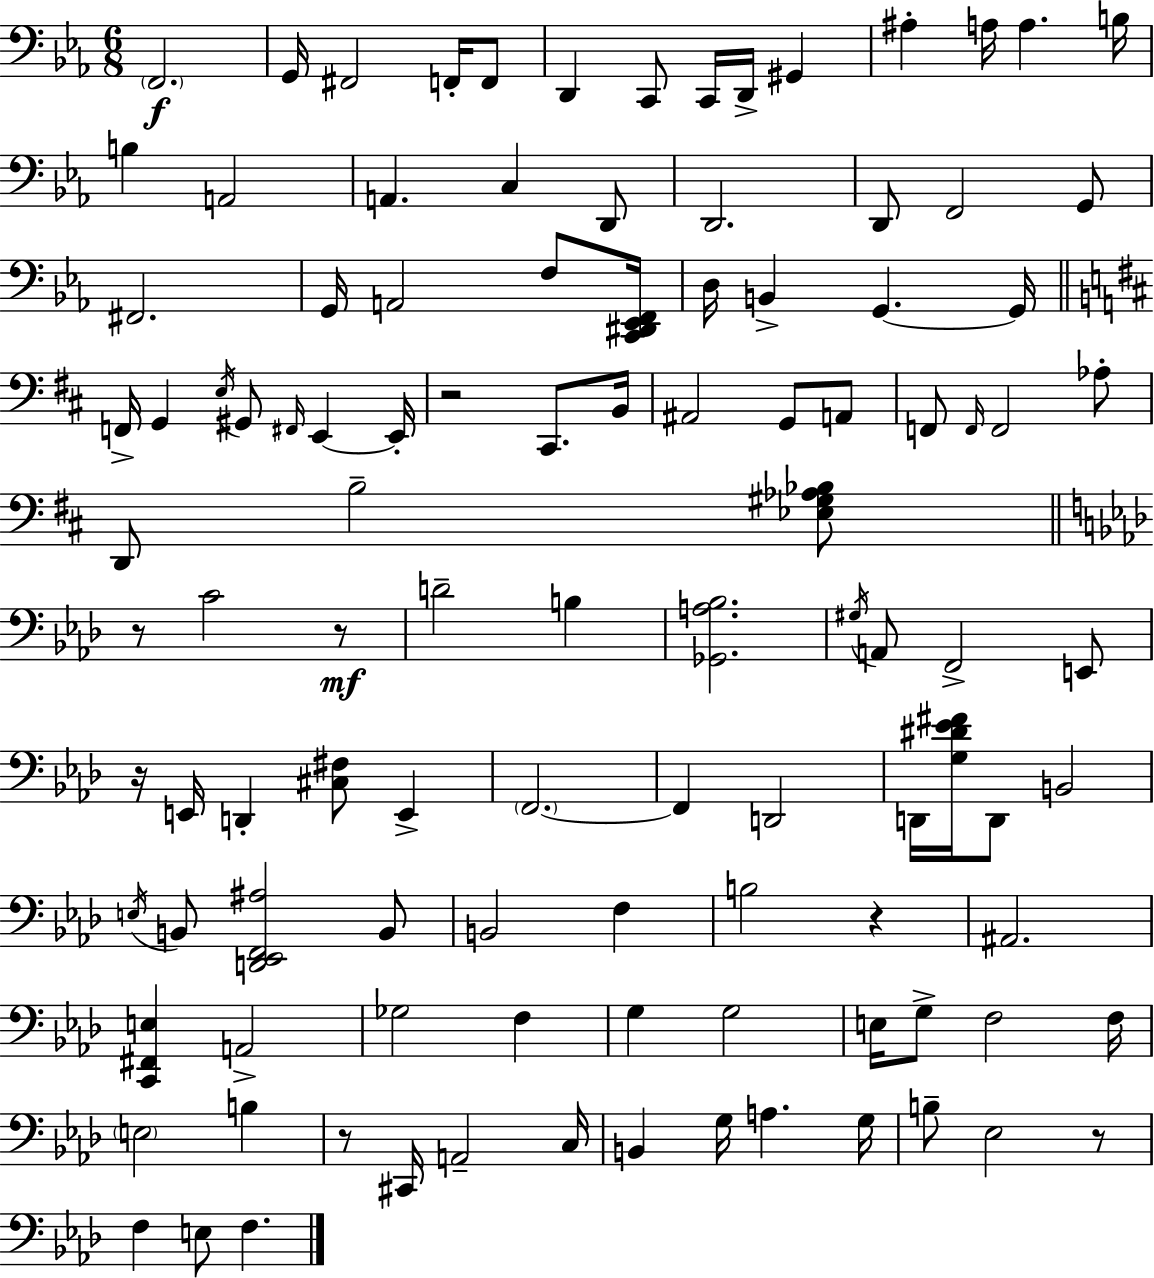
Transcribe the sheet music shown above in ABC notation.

X:1
T:
M:6/8
L:1/8
K:Eb clef=bass
!f!F,,6 | G,,/2 ^F,,4 .=F,,/2 =F,, | D,,2 C,, C,,/2 !accent!D,,/2 ^G,,2 | .^A,2 =A,/2 =A,3 =B,/2 |
=B,2 =A,,4 | =A,,3 C,2 D,, | D,,6 | D,, F,,4 G,, |
^F,,6 | G,,/2 =A,,4 F, [C,,^D,,E,,F,,]/2 | D,/2 !accent!=B,,2 G,,3- G,,/2 ||
K:Bm clef=bass
!accent!=F,,/2 G,,2 {/E,/2} ^G,, {^F,,/2} E,,2- .E,,/2 | z4 C,,3/2 B,,/2 | ^A,,4 G,, =A,, | =F,, {=F,,/2} =F,,4 ._A, |
D,, !tenuto!B,4 [_E,^G,_A,_B,] ||
K:Fm clef=bass
z C4 !mf!z | !tenuto!=D4 =B,2 | [_G,,=A,B,]6 | {/^G,/2} =A,, !accent!F,,4 =E,, |
z/2 =E,,/2 .=D,,2 [^C,^F,] !accent!=E,,2 | F,,6- | F,,2 =D,,4 | =D,,/2 [G,^DE^F]/2 =D,, =B,,4 |
{/=E,/2} =B,, [=D,,_E,,F,,^A,]4 =B,, | =B,,4 F,2 | =B,4 z2 | ^A,,6 |
[C,,^F,,=E,]2 !accent!=A,,4 | _G,4 F,2 | G,2 G,4 | =E,/2 !accent!G, F,4 F,/2 |
=E,4 =B,2 | z ^C,,/2 !tenuto!=A,,4 =C,/2 | =B,,2 G,/2 =A,3 G,/2 | !tenuto!=B, E,4 z |
F,2 =E, F,3 |]